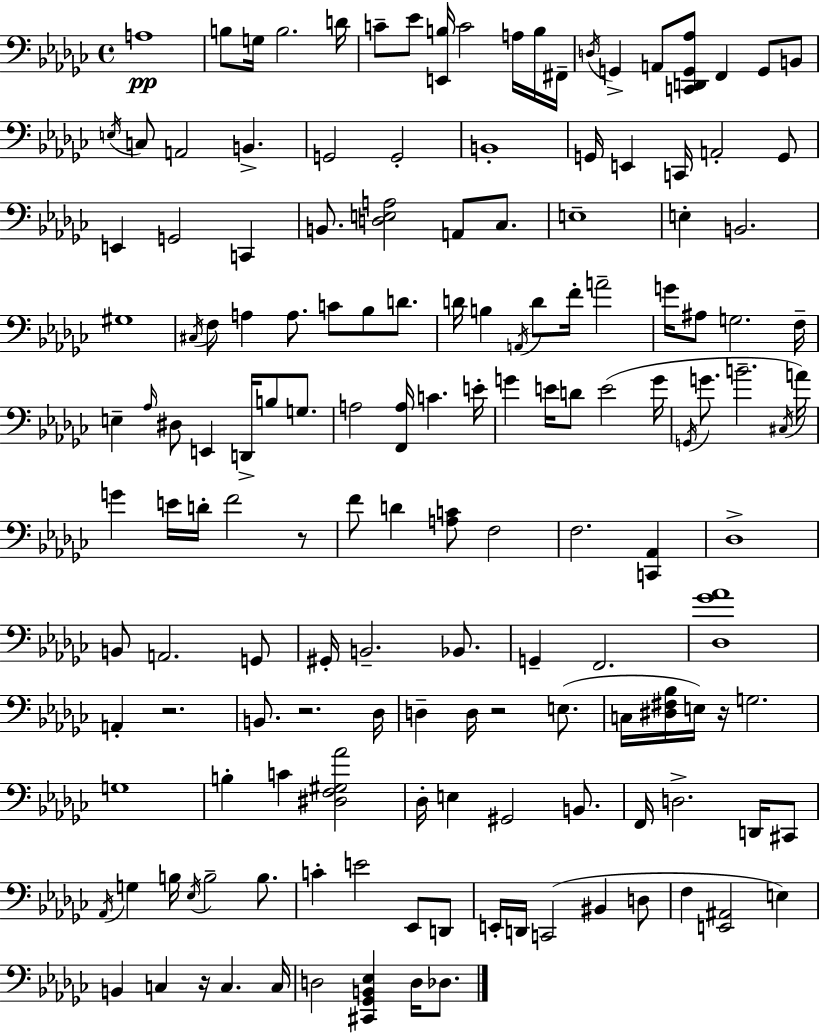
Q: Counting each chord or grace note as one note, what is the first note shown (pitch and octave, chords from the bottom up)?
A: A3